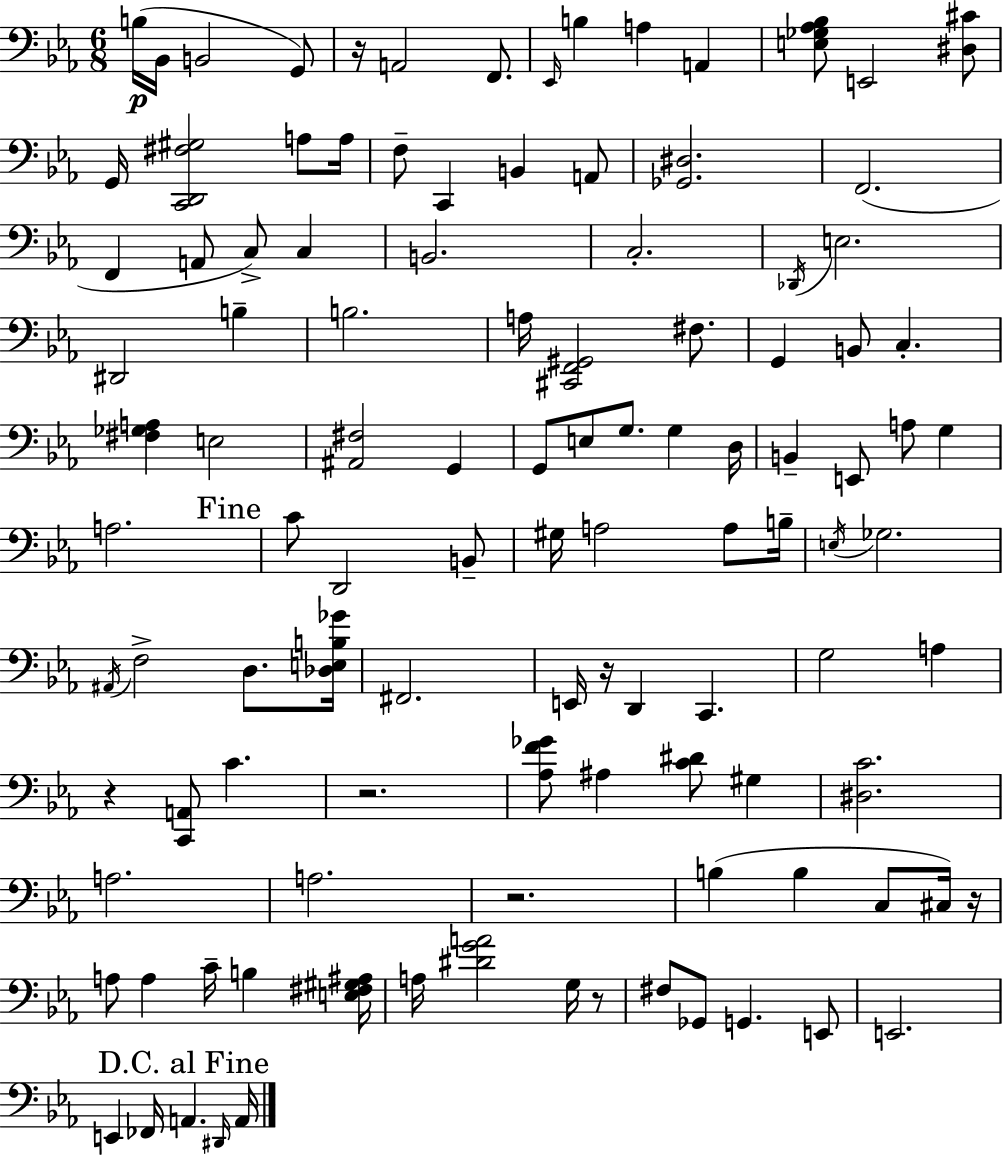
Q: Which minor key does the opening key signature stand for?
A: C minor